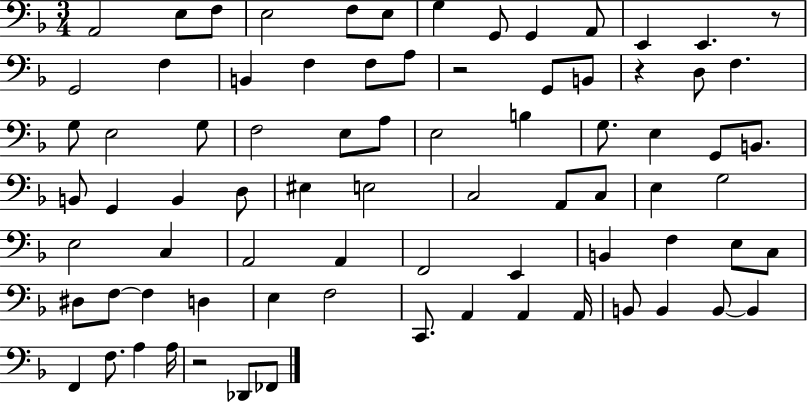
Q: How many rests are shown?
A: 4